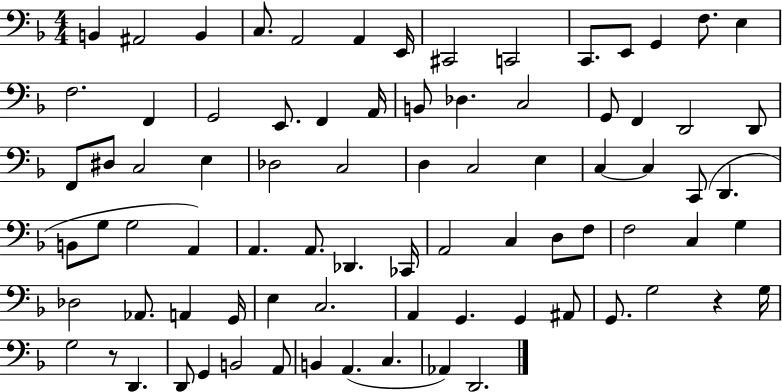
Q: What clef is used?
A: bass